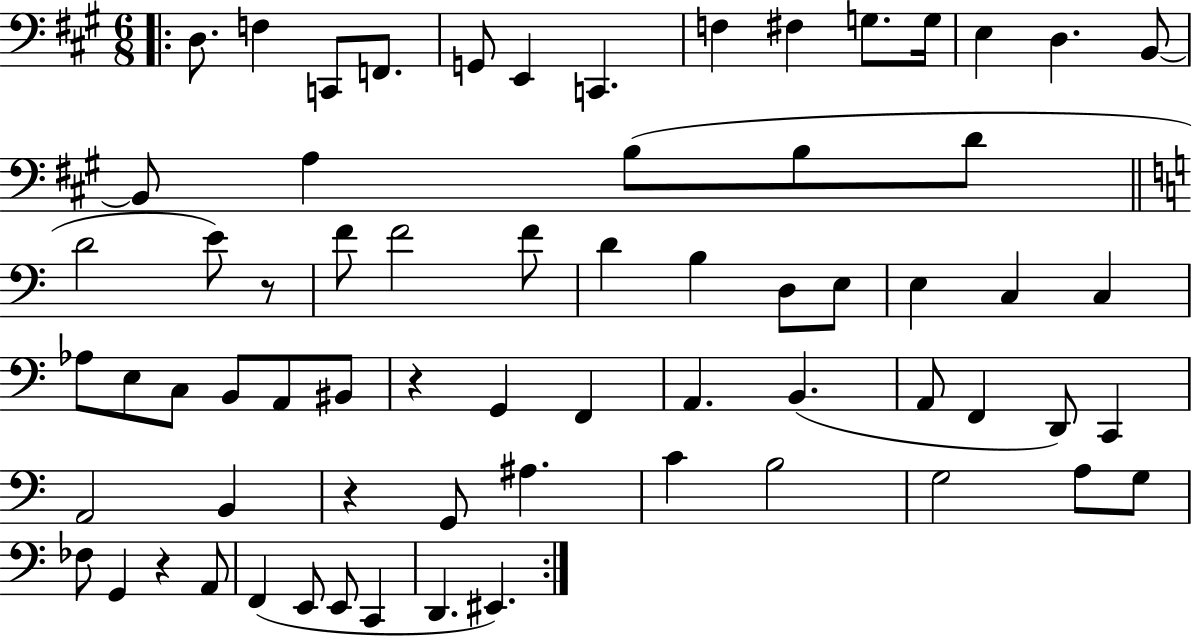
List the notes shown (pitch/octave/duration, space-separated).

D3/e. F3/q C2/e F2/e. G2/e E2/q C2/q. F3/q F#3/q G3/e. G3/s E3/q D3/q. B2/e B2/e A3/q B3/e B3/e D4/e D4/h E4/e R/e F4/e F4/h F4/e D4/q B3/q D3/e E3/e E3/q C3/q C3/q Ab3/e E3/e C3/e B2/e A2/e B#2/e R/q G2/q F2/q A2/q. B2/q. A2/e F2/q D2/e C2/q A2/h B2/q R/q G2/e A#3/q. C4/q B3/h G3/h A3/e G3/e Fb3/e G2/q R/q A2/e F2/q E2/e E2/e C2/q D2/q. E#2/q.